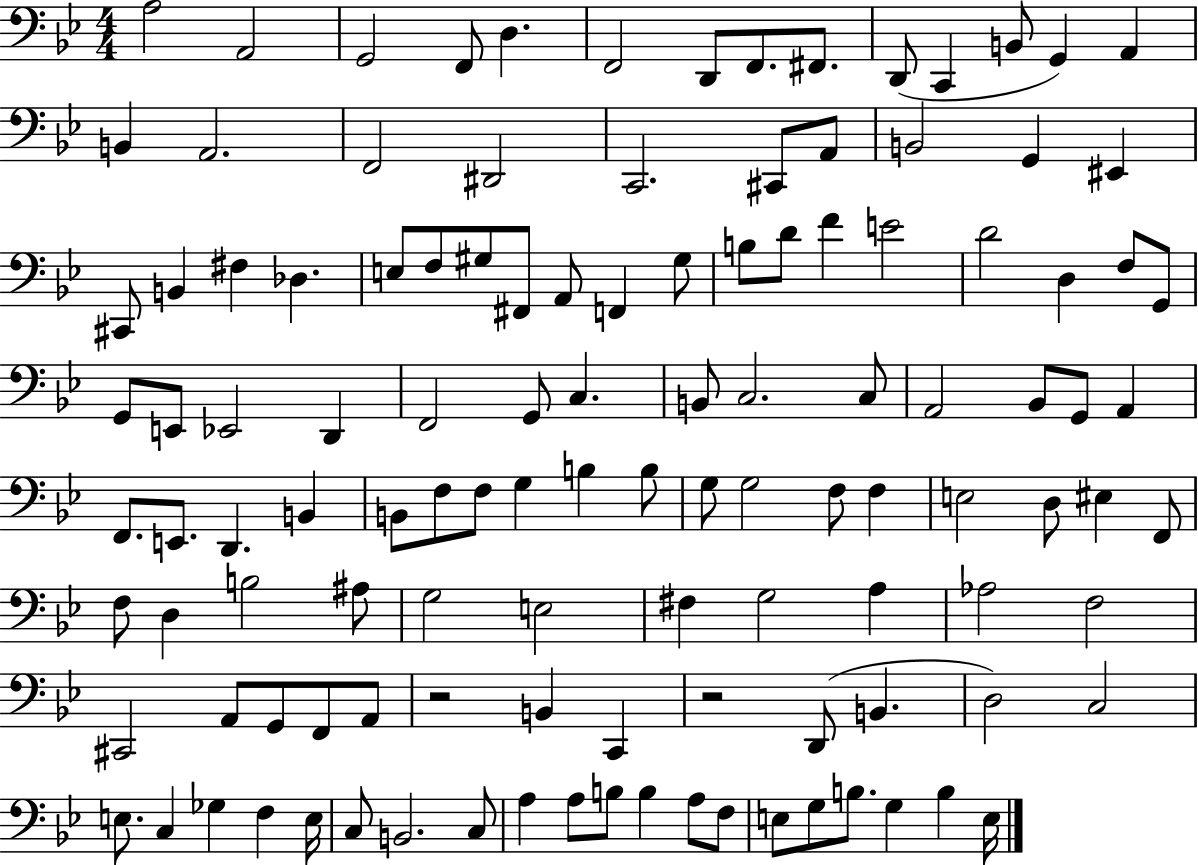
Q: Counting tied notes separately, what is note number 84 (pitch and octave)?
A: A3